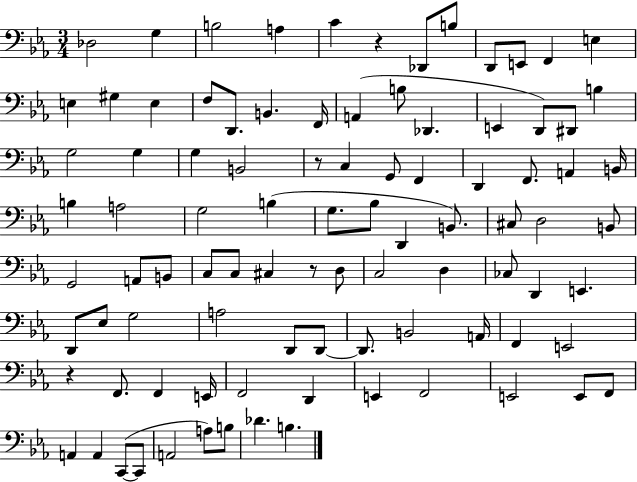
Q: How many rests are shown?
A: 4